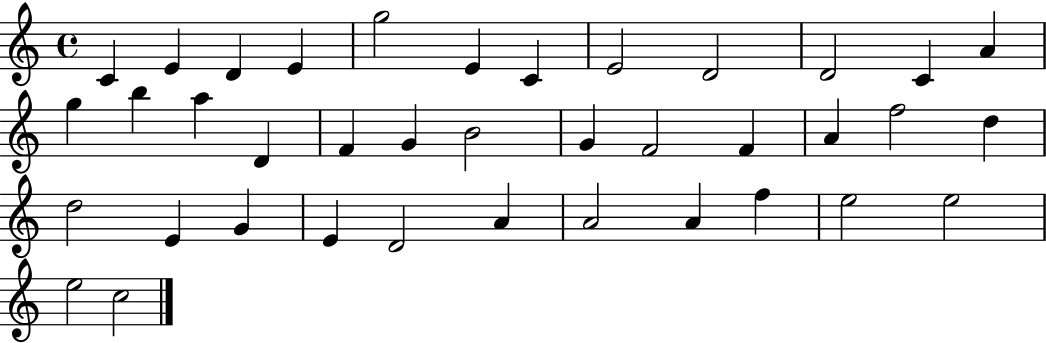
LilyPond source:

{
  \clef treble
  \time 4/4
  \defaultTimeSignature
  \key c \major
  c'4 e'4 d'4 e'4 | g''2 e'4 c'4 | e'2 d'2 | d'2 c'4 a'4 | \break g''4 b''4 a''4 d'4 | f'4 g'4 b'2 | g'4 f'2 f'4 | a'4 f''2 d''4 | \break d''2 e'4 g'4 | e'4 d'2 a'4 | a'2 a'4 f''4 | e''2 e''2 | \break e''2 c''2 | \bar "|."
}